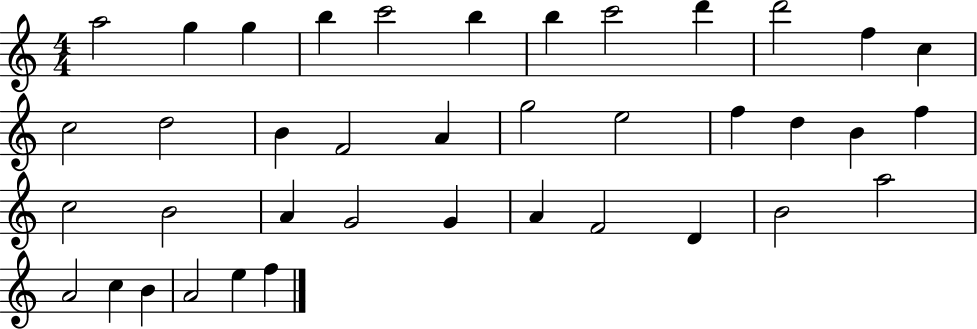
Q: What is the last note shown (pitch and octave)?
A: F5